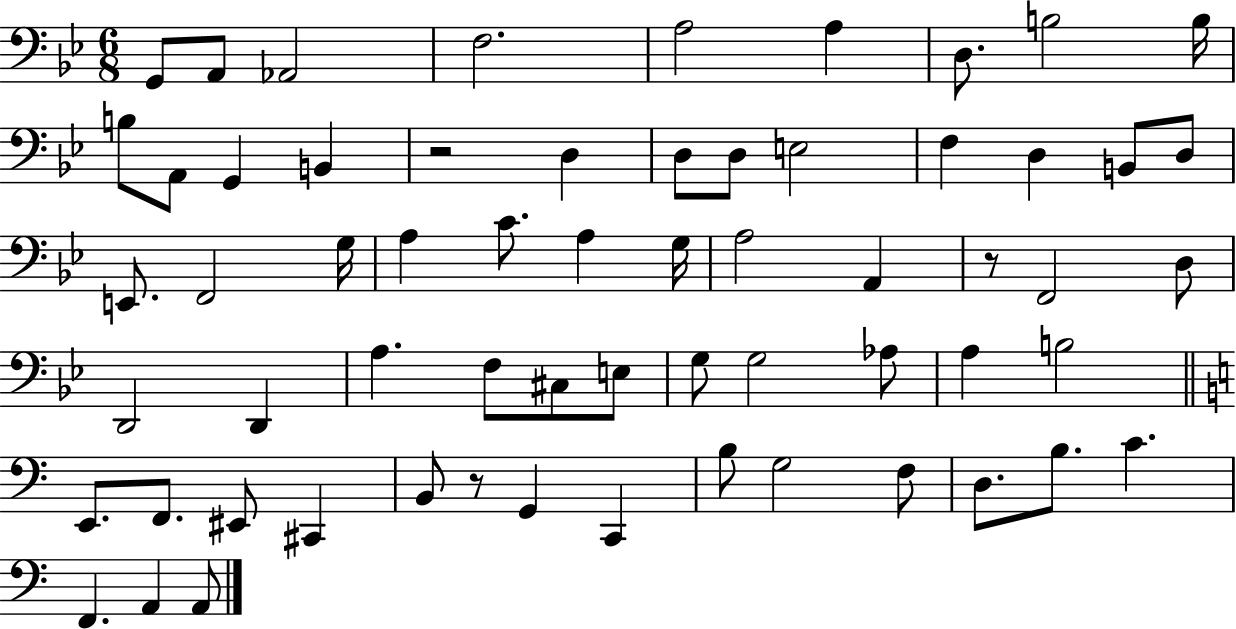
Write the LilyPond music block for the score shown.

{
  \clef bass
  \numericTimeSignature
  \time 6/8
  \key bes \major
  g,8 a,8 aes,2 | f2. | a2 a4 | d8. b2 b16 | \break b8 a,8 g,4 b,4 | r2 d4 | d8 d8 e2 | f4 d4 b,8 d8 | \break e,8. f,2 g16 | a4 c'8. a4 g16 | a2 a,4 | r8 f,2 d8 | \break d,2 d,4 | a4. f8 cis8 e8 | g8 g2 aes8 | a4 b2 | \break \bar "||" \break \key c \major e,8. f,8. eis,8 cis,4 | b,8 r8 g,4 c,4 | b8 g2 f8 | d8. b8. c'4. | \break f,4. a,4 a,8 | \bar "|."
}